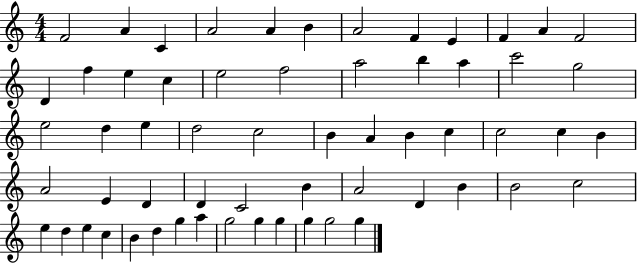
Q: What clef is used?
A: treble